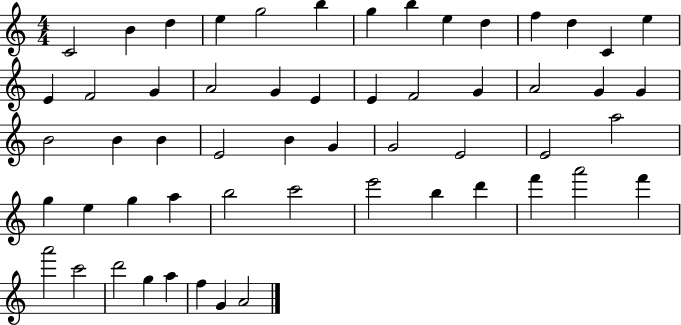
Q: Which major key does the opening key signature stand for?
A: C major